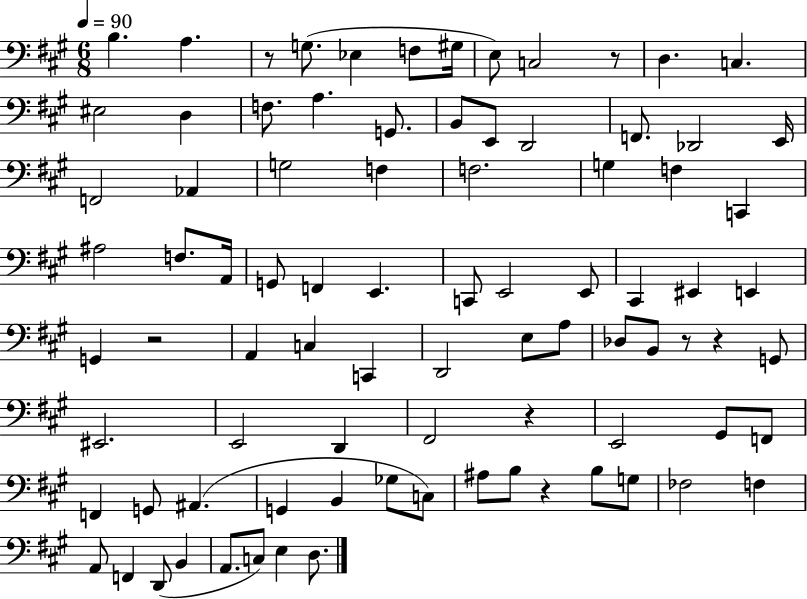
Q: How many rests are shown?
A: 7